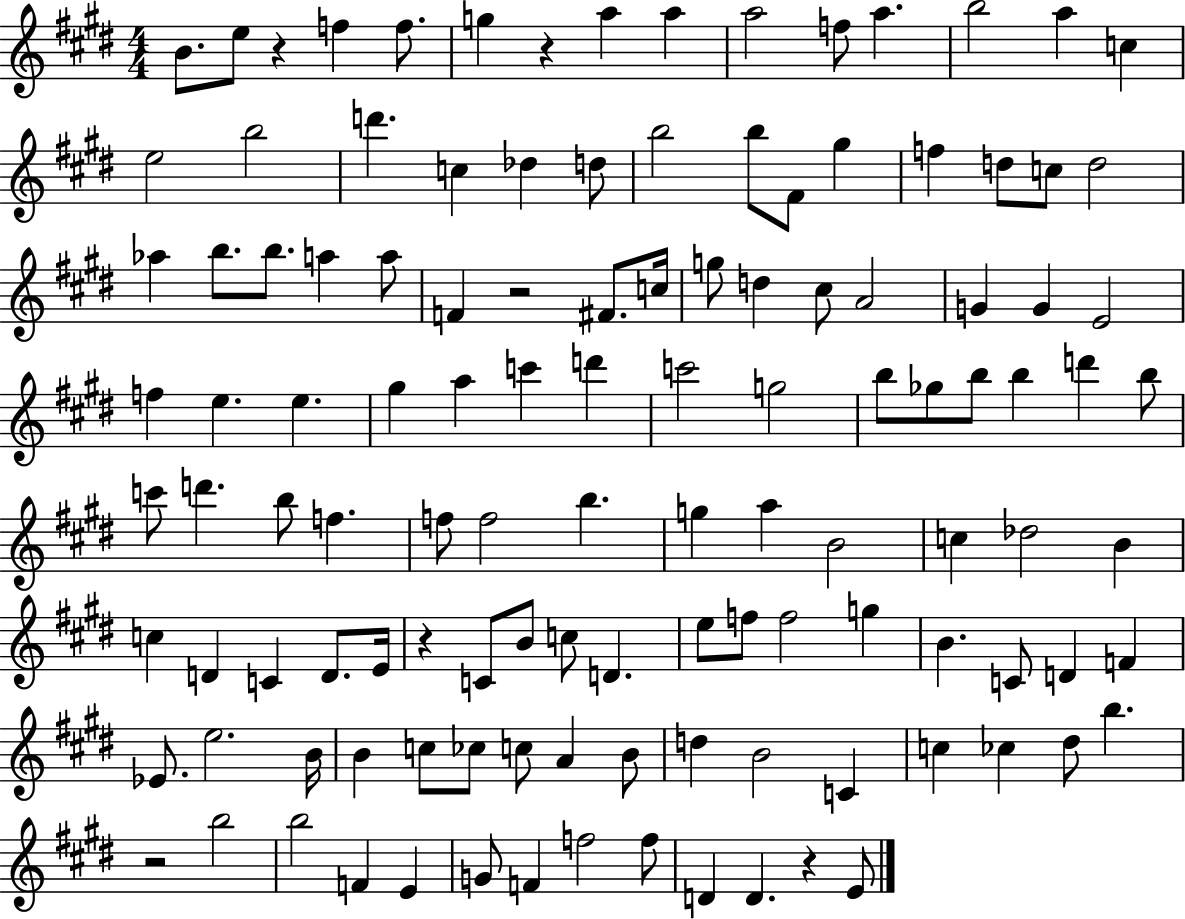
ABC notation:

X:1
T:
M:4/4
L:1/8
K:E
B3/2 e z2 =f2 =f3/2 | =g2 z2 a2 a2 | a4 =f a3 | b4 a2 =c2 |
e4 b4 | =d'3 =c2 _d2 =d | b4 b F g2 | =f2 =d =c =d4 |
_a2 b3/2 b3/2 =a2 =a | =F2 z4 ^F3/2 =c/2 | =g =d2 c A4 | =G2 =G2 E4 |
=f2 e3 e3 | g2 a2 =c'2 =d'2 | =c'4 =g4 | b _g b b2 =d'2 b |
=c' =d'3 b =f3 | =f =f4 b3 | =g2 a2 B4 | =c2 _d4 B2 |
=c2 =D2 =C2 =D3/2 E/2 | z2 =C B =c =D3 | e =f =f4 =g2 | B3 =C =D2 =F2 |
_E3/2 =e6 B/2 | B2 =c _c =c A2 B | =d2 B4 =C2 | =c2 _c2 d b3 |
z4 b4 | b4 =F2 E2 | =G =F2 =f4 =f | =D2 =D3 z2 E |]